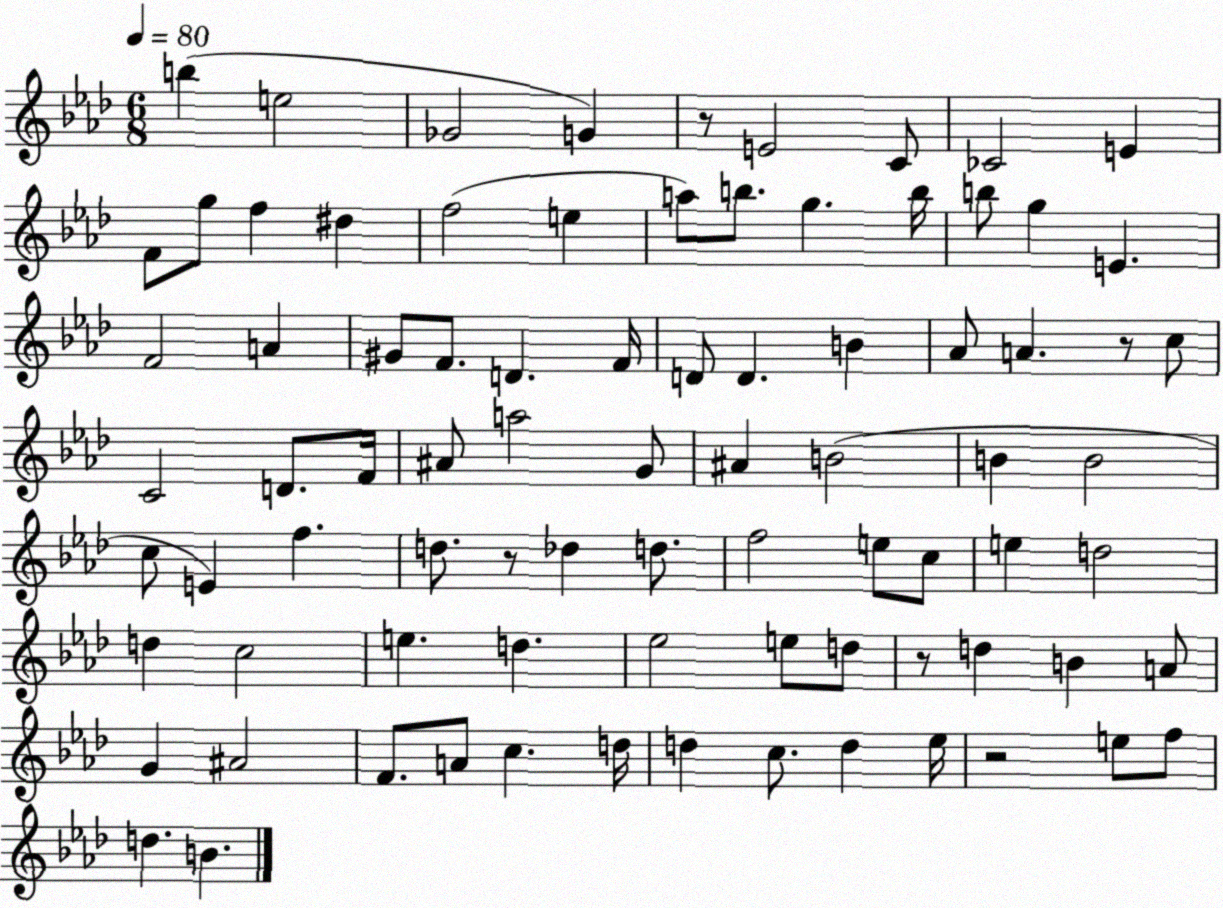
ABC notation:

X:1
T:
M:6/8
L:1/8
Q:1/4=80
K:Ab
(=b2 =e4 | _G4 =G2) | z =E4 C | _C4 =E2 |
F g f2 ^d2 | (f4 =e2 | =a) =b3/2 g3 =b/2 | =b g2 =E3 |
F4 =A2 | ^G F3/2 =D3 F/2 | =D =D3 =B2 | A =A3 z c |
C4 =D3/2 F/2 | ^A =a4 G | ^A2 (=B4 | =B2 =B4 |
c =E2) f3 | =d3/2 z _d2 =d3/2 | f4 =e c | =e2 =d4 |
=d2 c4 | =e3 =d3 | e4 =e =d | z =d2 =B2 =A |
G2 ^A4 | F3/2 =A c3 =d/2 | =d2 c3/2 =d2 e/2 | z4 =e f |
=d3 =B3 |]